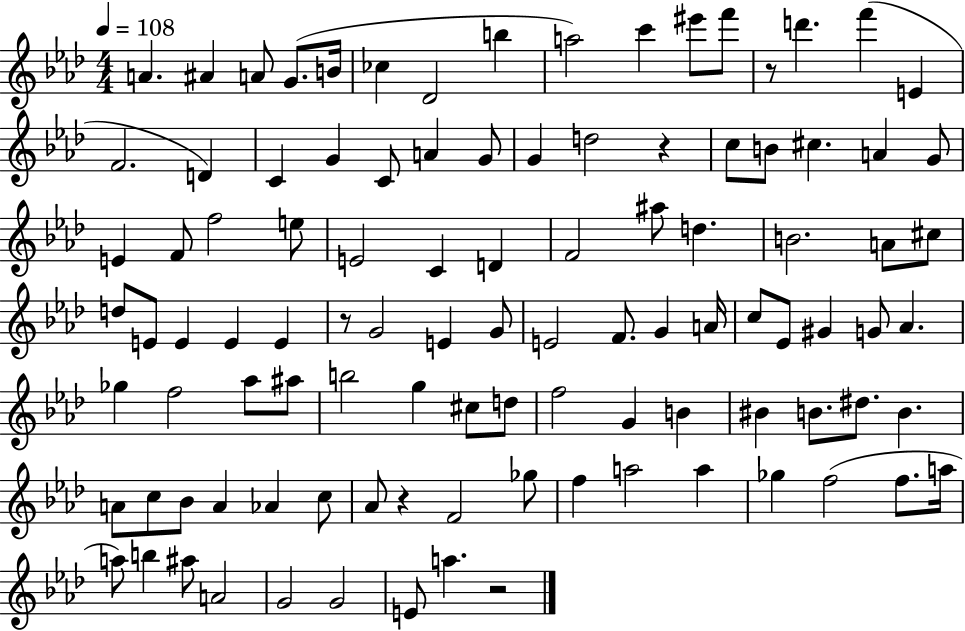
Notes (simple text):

A4/q. A#4/q A4/e G4/e. B4/s Cb5/q Db4/h B5/q A5/h C6/q E#6/e F6/e R/e D6/q. F6/q E4/q F4/h. D4/q C4/q G4/q C4/e A4/q G4/e G4/q D5/h R/q C5/e B4/e C#5/q. A4/q G4/e E4/q F4/e F5/h E5/e E4/h C4/q D4/q F4/h A#5/e D5/q. B4/h. A4/e C#5/e D5/e E4/e E4/q E4/q E4/q R/e G4/h E4/q G4/e E4/h F4/e. G4/q A4/s C5/e Eb4/e G#4/q G4/e Ab4/q. Gb5/q F5/h Ab5/e A#5/e B5/h G5/q C#5/e D5/e F5/h G4/q B4/q B#4/q B4/e. D#5/e. B4/q. A4/e C5/e Bb4/e A4/q Ab4/q C5/e Ab4/e R/q F4/h Gb5/e F5/q A5/h A5/q Gb5/q F5/h F5/e. A5/s A5/e B5/q A#5/e A4/h G4/h G4/h E4/e A5/q. R/h